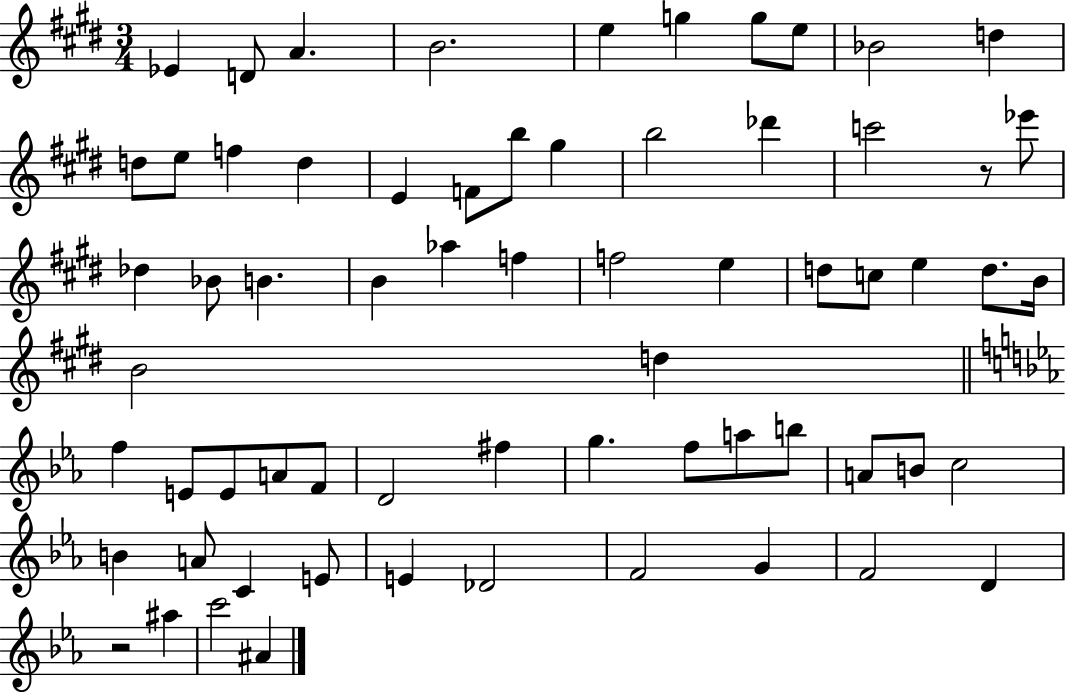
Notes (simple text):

Eb4/q D4/e A4/q. B4/h. E5/q G5/q G5/e E5/e Bb4/h D5/q D5/e E5/e F5/q D5/q E4/q F4/e B5/e G#5/q B5/h Db6/q C6/h R/e Eb6/e Db5/q Bb4/e B4/q. B4/q Ab5/q F5/q F5/h E5/q D5/e C5/e E5/q D5/e. B4/s B4/h D5/q F5/q E4/e E4/e A4/e F4/e D4/h F#5/q G5/q. F5/e A5/e B5/e A4/e B4/e C5/h B4/q A4/e C4/q E4/e E4/q Db4/h F4/h G4/q F4/h D4/q R/h A#5/q C6/h A#4/q